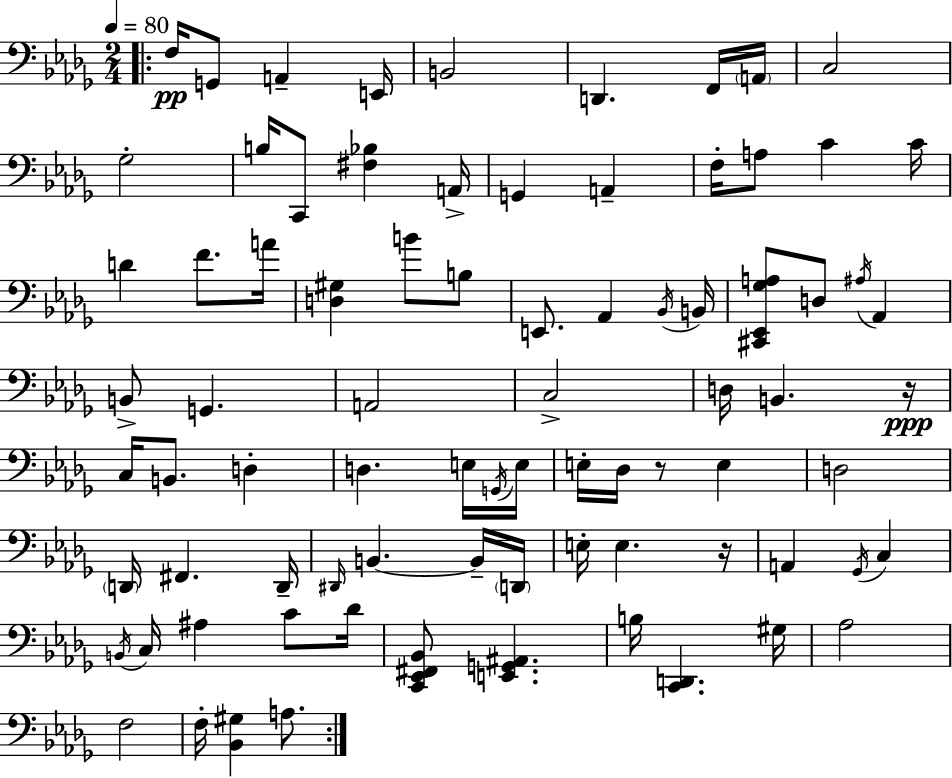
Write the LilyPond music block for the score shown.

{
  \clef bass
  \numericTimeSignature
  \time 2/4
  \key bes \minor
  \tempo 4 = 80
  \repeat volta 2 { \bar ".|:" f16\pp g,8 a,4-- e,16 | b,2 | d,4. f,16 \parenthesize a,16 | c2 | \break ges2-. | b16 c,8 <fis bes>4 a,16-> | g,4 a,4-- | f16-. a8 c'4 c'16 | \break d'4 f'8. a'16 | <d gis>4 b'8 b8 | e,8. aes,4 \acciaccatura { bes,16 } b,16 | <cis, ees, ges a>8 d8 \acciaccatura { ais16 } aes,4 | \break b,8-> g,4. | a,2 | c2-> | d16 b,4. r16\ppp | \break c16 b,8. d4-. | d4. e16 \acciaccatura { g,16 } e16 | e16-. des16 r8 e4 | d2 | \break \parenthesize d,16 fis,4. d,16-- | \grace { dis,16 } b,4.~ b,16-- \parenthesize d,16 | e16-. e4. r16 | a,4 \acciaccatura { ges,16 } c4 | \break \acciaccatura { b,16 } c16 ais4 c'8 des'16 | <c, ees, fis, bes,>8 <e, g, ais,>4. | b16 <c, d,>4. gis16 | aes2 | \break f2 | f16-. <bes, gis>4 a8. | }
}